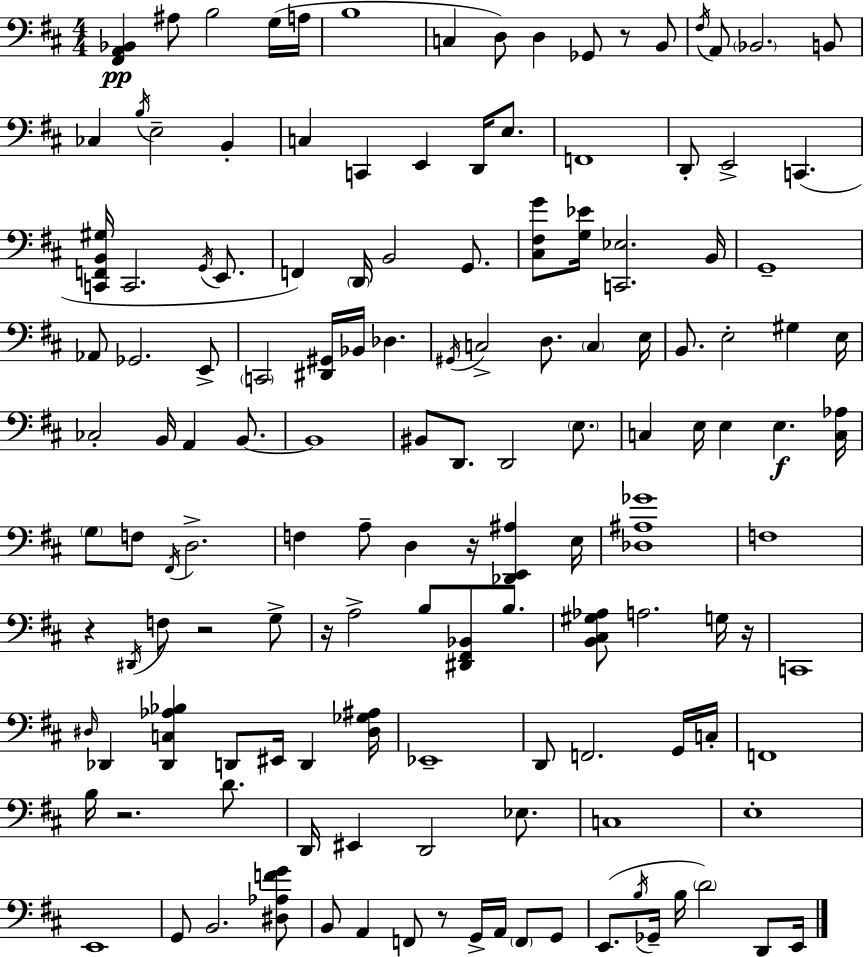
X:1
T:
M:4/4
L:1/8
K:D clef=bass
!pp![F,,A,,_B,,]2 ^A, =B,4 (G,/2 =A,/2 | B,8 | =C,2 D,) D,2 _G,, z B,, | {/F,/2} A,, _B,,6 =B,, |
_C,2 {/B,/2} !tenuto!E,4 .B,,2 | =C,2 =C,,2 E,,2 D,,/2 E,3/2 | =F,,8 | .D,, !accent!E,,4 (=C,,3 |
[=C,,=F,,B,,^G,]/2 =C,,6 {/=G,,/2} E,,3/2 | =F,,2) D,,/2 B,,4 G,,3/2 | [C,F,G] [G,_E]/2 [=C,,_E,]6 B,,/2 | !tenuto!G,,8 |
_A,, _G,,6 !accent!E,, | =C,,4 [^D,,^G,,]/2 _B,,/2 _D,3 | {/^G,,/2} !accent!=C,4 D,3/2 =C,2 E,/2 | B,,3/2 .E,4 ^G,2 E,/2 |
._C,4 B,,/2 A,,2 B,,3/2- | B,,8 | ^B,, D,,3/2 D,,4 E,3/2 | =C,2 E,/2 E,2 !f!E,3 [=C,_A,]/2 |
G, =F, {/^F,,/2} !accent!D,6 | =F,2 !tenuto!A, D,2 z/2 [_D,,E,,^A,]2 E,/2 | [_D,^A,_G]8 | =F,8 |
z2 {/^D,,/2} =F, z4 !accent!G, | z/2 !accent!A,4 B, [^D,,F,,_B,,] =B,3/2 | [B,,C,^G,_A,] =A,6 =G,/2 z/2 | =C,,8 |
{^D,/2} _D,,2 [_D,,=C,_A,_B,]2 =D,, ^E,,/2 =D,,2 [^D,_G,^A,]/2 | !tenuto!_E,,8 | D,, =F,,6 G,,/2 .=C,/2 | =F,,8 |
B,/2 z6 D3/2 | D,,/2 ^E,,2 D,,4 _E,3/2 | =C,8 | .E,8 |
E,,8 | G,, B,,6 [^D,_A,=FG] | B,, A,,2 =F,, z !accent!G,,/2 A,,/2 =F,, G,, | (E,,3/2 {/B,/2} !tenuto!_G,,/2 B,/2 D4) D,, E,,/2 |]